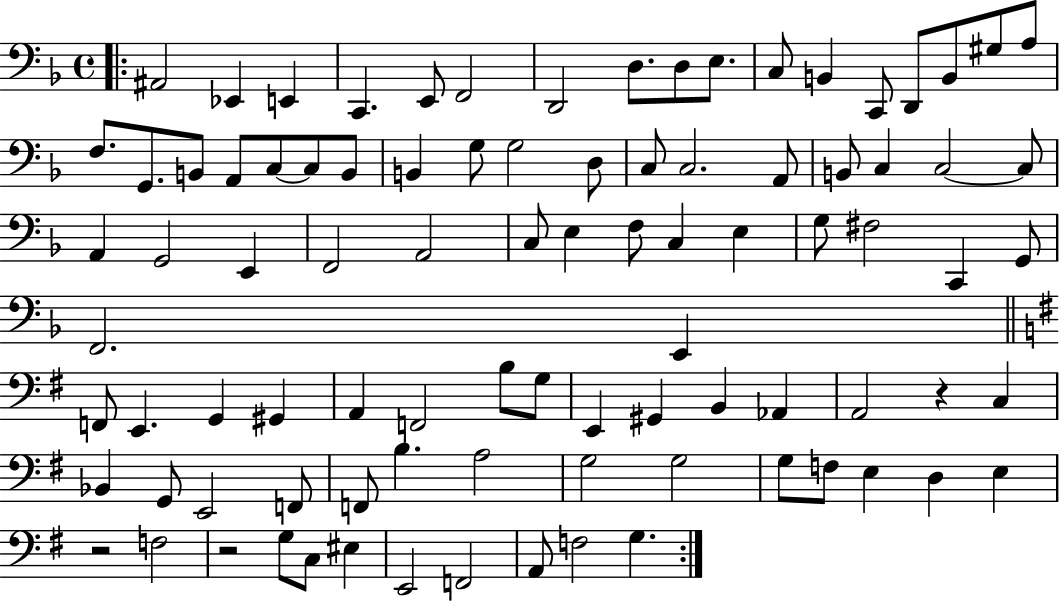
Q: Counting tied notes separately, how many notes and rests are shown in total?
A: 91